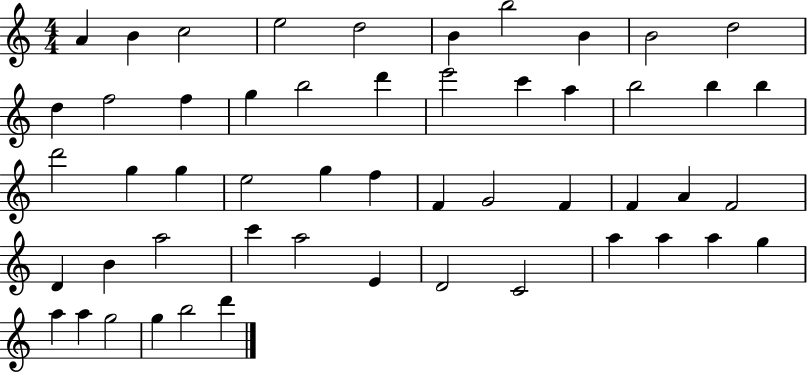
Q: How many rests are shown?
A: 0